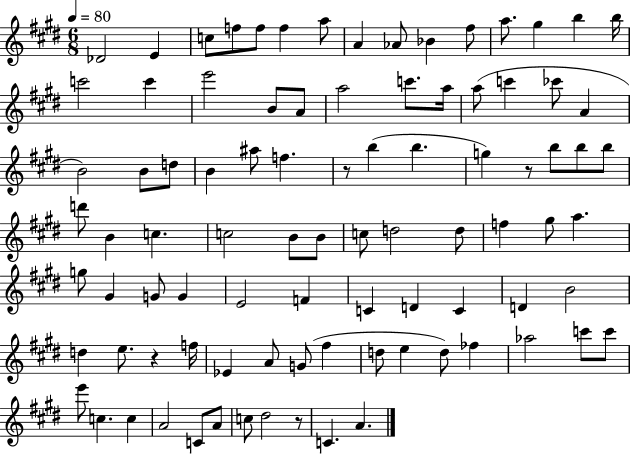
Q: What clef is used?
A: treble